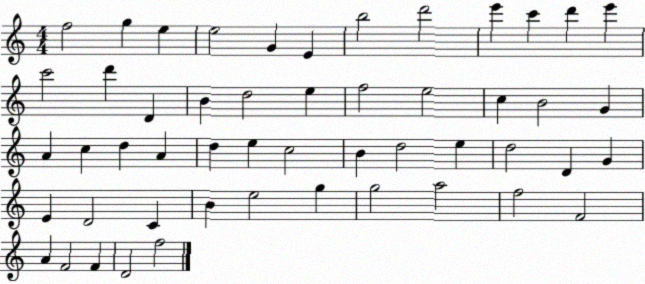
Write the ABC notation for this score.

X:1
T:
M:4/4
L:1/8
K:C
f4 g2 e2 | e4 G2 E2 | b4 d'4 | e'2 c'2 d'2 e'2 |
c'4 d'2 D2 | B2 d4 e2 | f4 e4 | c2 B4 G2 |
A2 c2 d2 A2 | d2 e2 c4 | B2 d4 e2 | d4 D2 G2 |
E2 D4 C2 | B2 e4 g2 | g4 a4 | f4 F4 |
A2 F4 F2 | D4 f4 |]